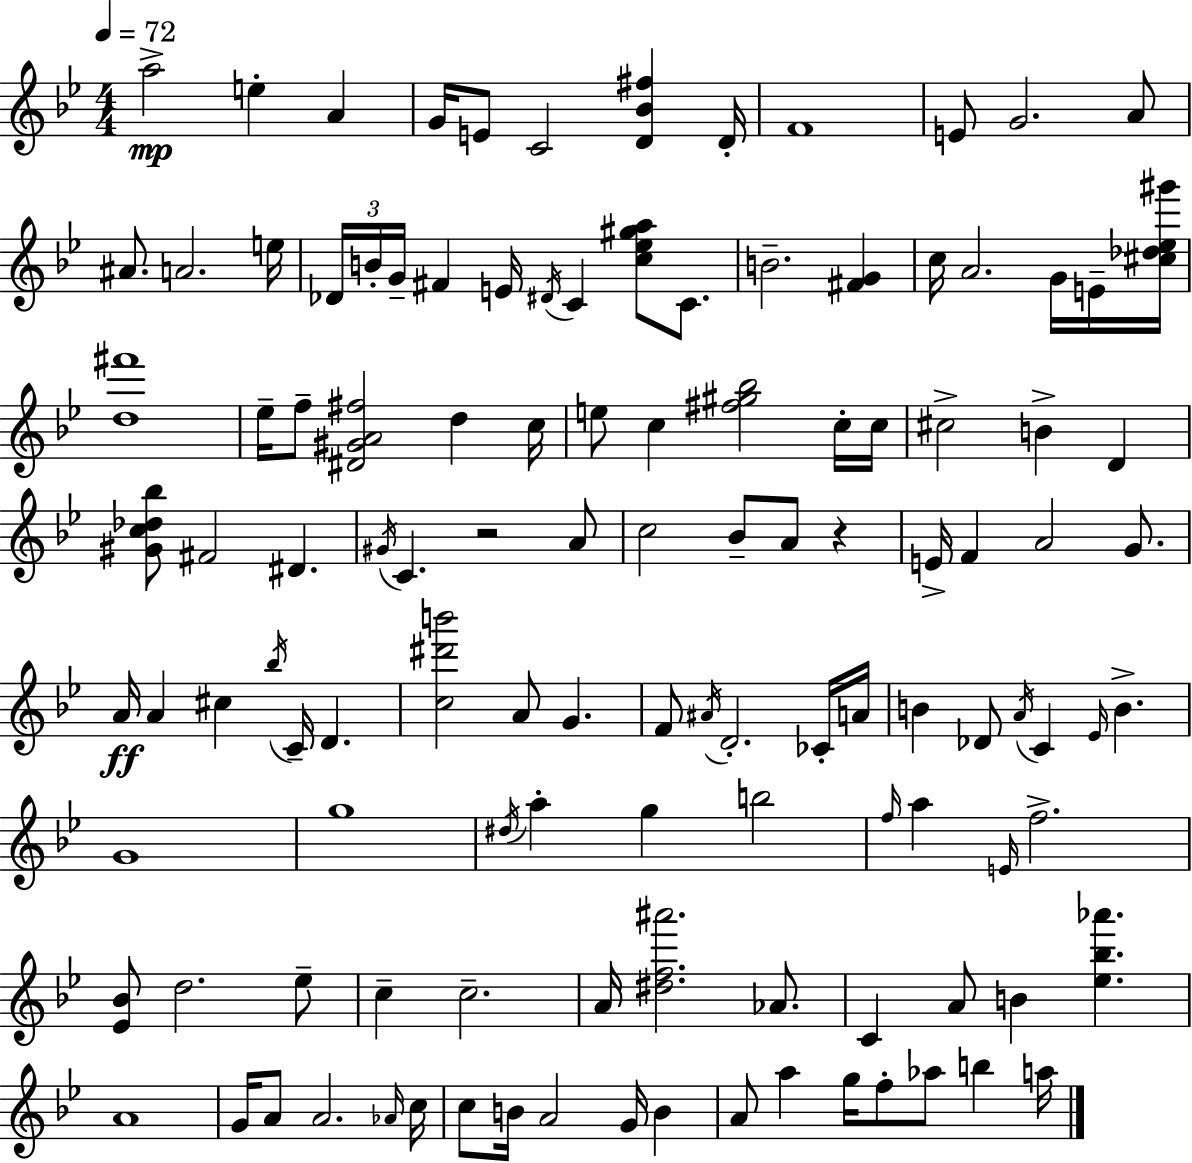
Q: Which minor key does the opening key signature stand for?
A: G minor